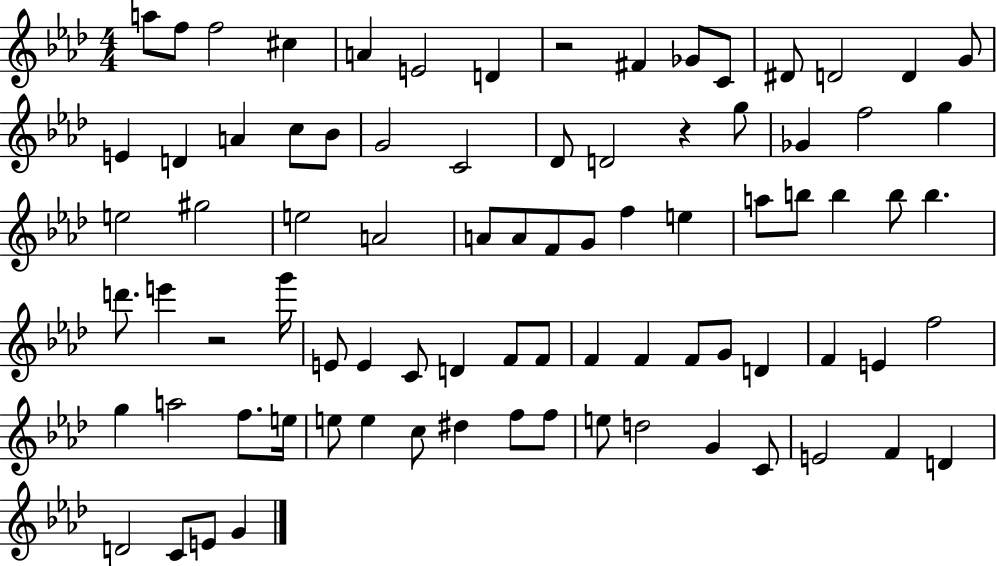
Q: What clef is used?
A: treble